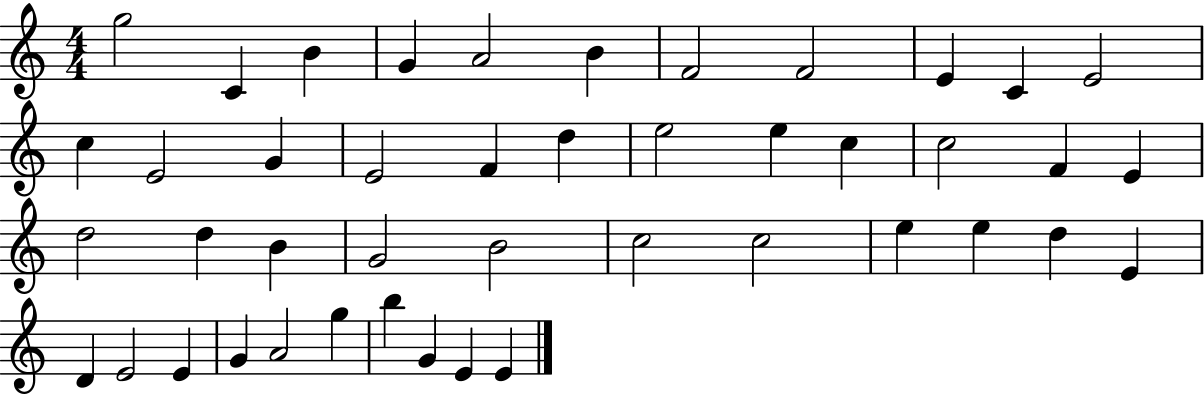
{
  \clef treble
  \numericTimeSignature
  \time 4/4
  \key c \major
  g''2 c'4 b'4 | g'4 a'2 b'4 | f'2 f'2 | e'4 c'4 e'2 | \break c''4 e'2 g'4 | e'2 f'4 d''4 | e''2 e''4 c''4 | c''2 f'4 e'4 | \break d''2 d''4 b'4 | g'2 b'2 | c''2 c''2 | e''4 e''4 d''4 e'4 | \break d'4 e'2 e'4 | g'4 a'2 g''4 | b''4 g'4 e'4 e'4 | \bar "|."
}